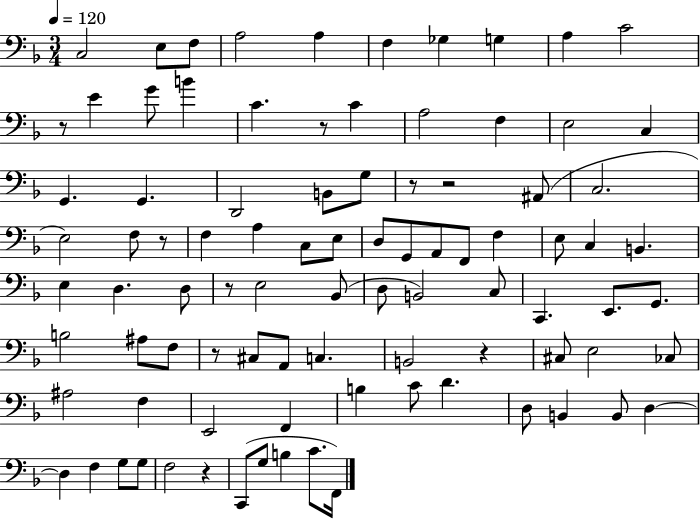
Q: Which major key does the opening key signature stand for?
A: F major